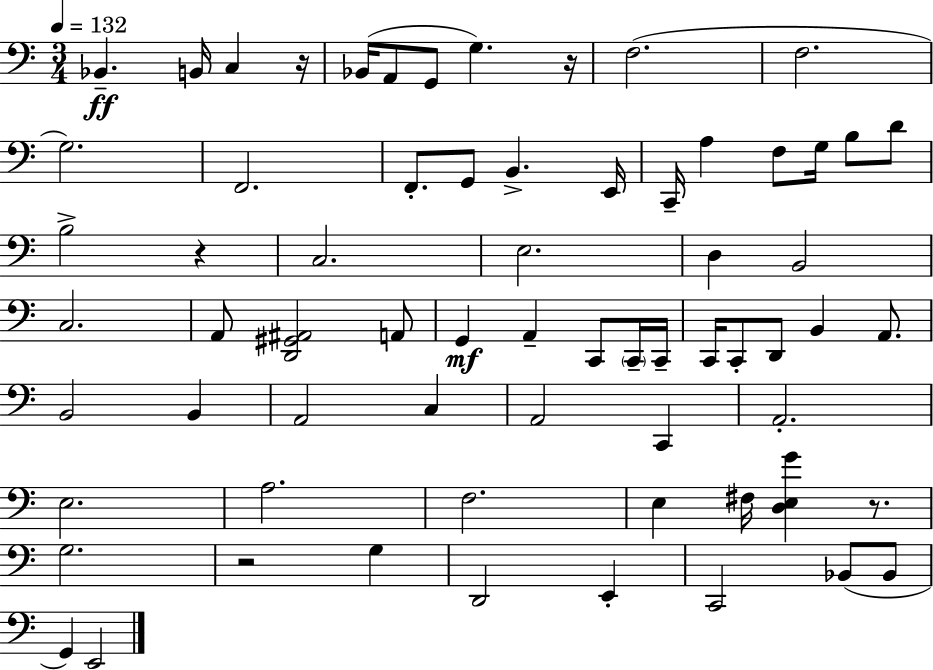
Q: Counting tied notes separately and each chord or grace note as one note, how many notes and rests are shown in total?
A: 67